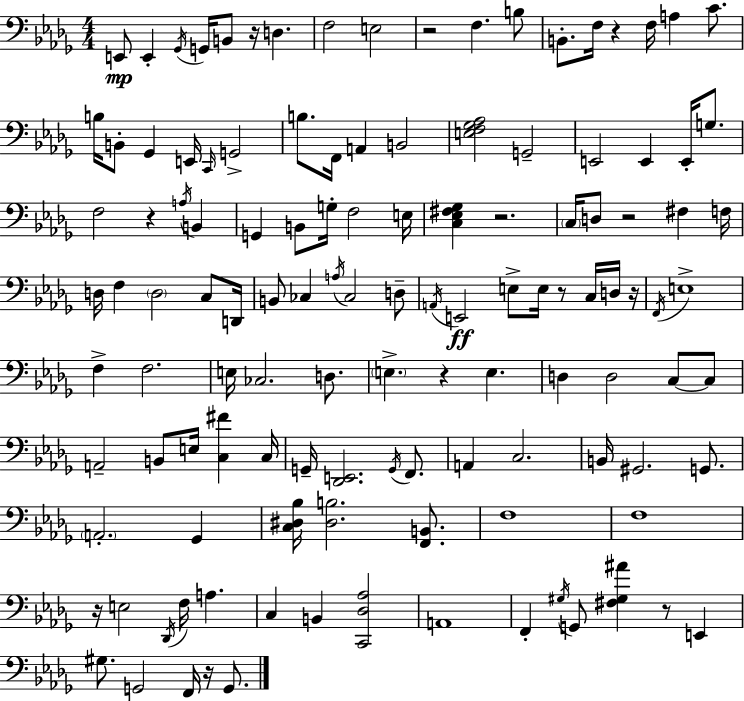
X:1
T:
M:4/4
L:1/8
K:Bbm clef=bass
!mp!=E,, .=E,,2 {/G,,/2} =G,,/2 =B,, z/2 =D,3 | F,4 =E,4 | z4 F,3 =B, | .=B,,3/2 F,/2 z2 F,/2 =A,2 C3/2 |
=B,/2 .=B,, G,,2 =E,,/2 {C,,/2} !accent!=G,,4 | =B,3/2 F,,/2 =A,,2 =B,,4 | [=E,F,G,A,]4 !tenuto!=G,,4 | =E,,4 =E,,2 .=E,,/2 =G,3/2 |
F,4 z2 {/=A,/2} =B,,2 | =G,,2 =B,, .=G,/2 F,4 =E,/2 | [C,E,^F,G,]2 z6 | C,/2 =D, z4 ^F,2 =F,/2 |
=D,/2 F,2 =D,4 C, =D,,/2 | =B,, _C,2 {/=A,/2} _C,4 !tenuto!=D, | {/=A,,/2} !ff!=E,,4 !accent!=E, =E,/2 z C,/2 =D,/2 z/2 | {/F,,/2} !accent!=E,8 |
!accent!F,2 F,6 | =E,/2 _C,6 =D,3/2 | !accent!=E,3 z2 =E,3 | =D,2 =D,4 C,- C, |
!tenuto!=A,,4 =B,, =E,/2 [C,^F]2 C,/2 | !tenuto!=G,,/2 [D,,=E,,]6 {/=G,,/2} F,,3/2 | =A,,2 C,6 | =B,,/2 ^G,,6 =G,,3/2 |
.=A,,6 G,,2 | [C,^D,B,]/2 [^D,=B,]6 [F,,=B,,]3/2 | F,8 | F,8 |
z/2 =E,4 {/D,,/2} F,/2 =A,3 | C,2 =B,,2 [C,,D,A,]4 | =A,,8 | .F,,2 {/^G,/2} =G,, [^F,^G,^A]2 z =E,,2 |
^G,3/2 =G,,4 F,,/2 z/2 =G,,3/2 |]